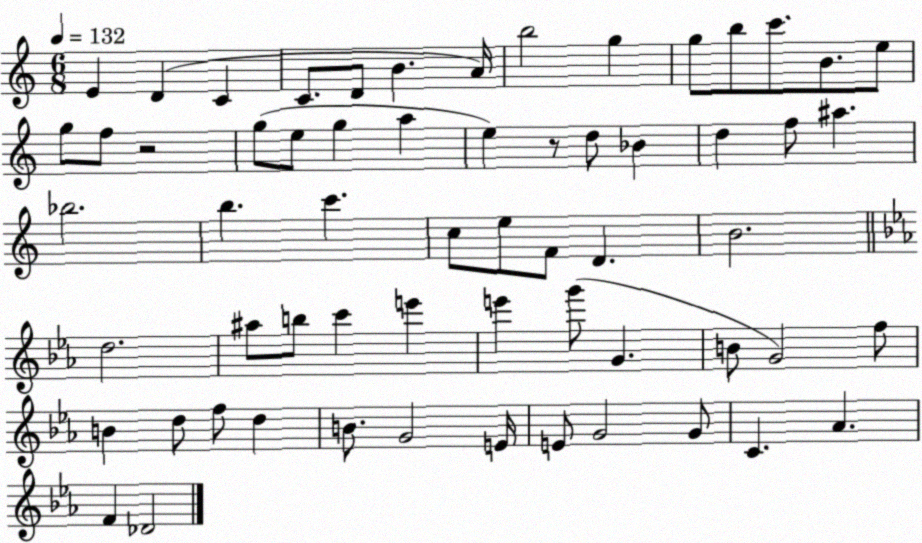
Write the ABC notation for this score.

X:1
T:
M:6/8
L:1/8
Q:1/4=132
K:C
E2 (D2 C2 | C3/2 D B3 A/2) | b4 g2 | g b c'3/2 B3/2 e |
g f z4 | (g e g2 a2 | e2) z d _B2 | d2 f ^a3 |
_b6 | b3 c'3 | c e F D3 | B6 ||
K:Eb
d6 | ^a =b c'2 =e'2 | =e'2 (g' G3 | =B G4) f |
=B2 d f d2 | =B3/2 G4 =E/2 | =E G4 G | C3 A3 |
F2 _D4 |]